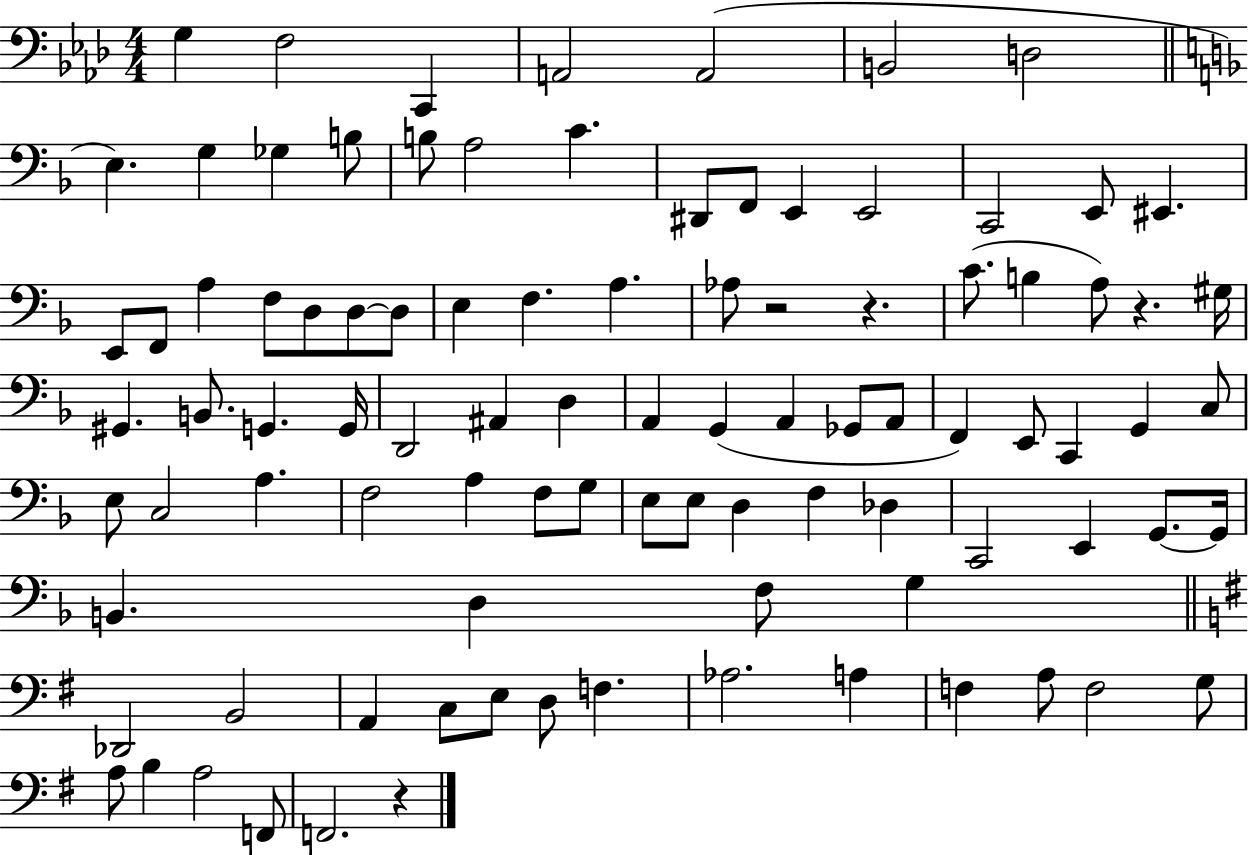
G3/q F3/h C2/q A2/h A2/h B2/h D3/h E3/q. G3/q Gb3/q B3/e B3/e A3/h C4/q. D#2/e F2/e E2/q E2/h C2/h E2/e E#2/q. E2/e F2/e A3/q F3/e D3/e D3/e D3/e E3/q F3/q. A3/q. Ab3/e R/h R/q. C4/e. B3/q A3/e R/q. G#3/s G#2/q. B2/e. G2/q. G2/s D2/h A#2/q D3/q A2/q G2/q A2/q Gb2/e A2/e F2/q E2/e C2/q G2/q C3/e E3/e C3/h A3/q. F3/h A3/q F3/e G3/e E3/e E3/e D3/q F3/q Db3/q C2/h E2/q G2/e. G2/s B2/q. D3/q F3/e G3/q Db2/h B2/h A2/q C3/e E3/e D3/e F3/q. Ab3/h. A3/q F3/q A3/e F3/h G3/e A3/e B3/q A3/h F2/e F2/h. R/q